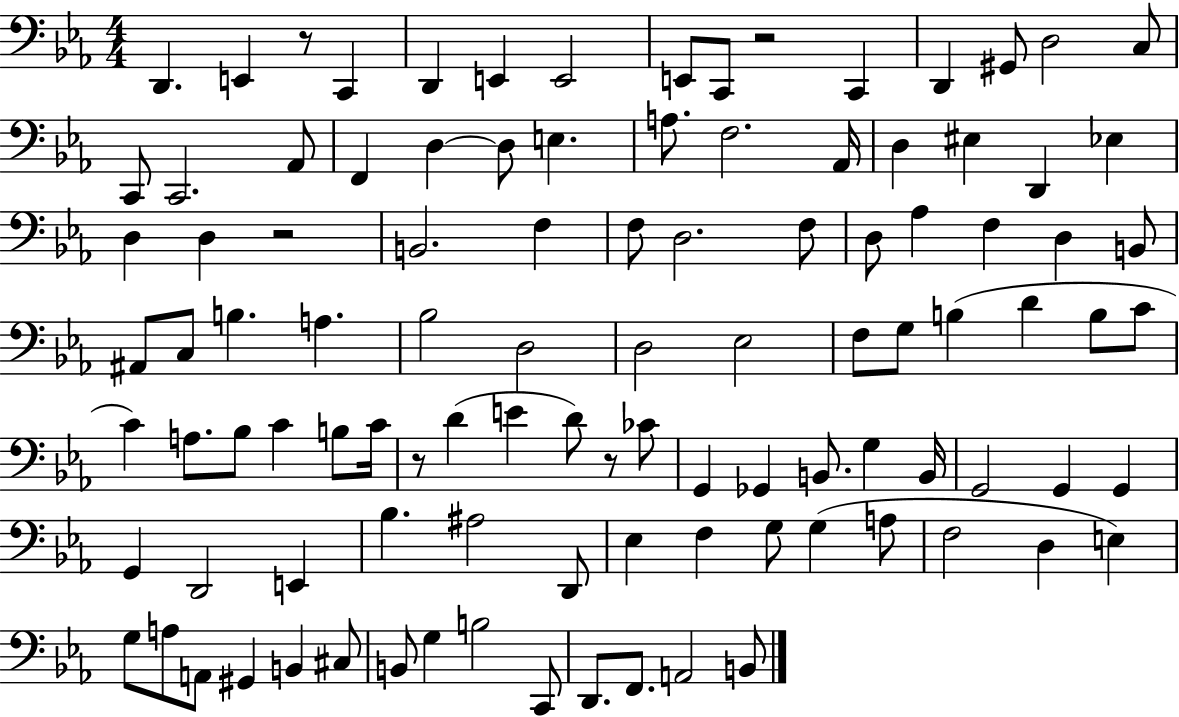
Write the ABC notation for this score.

X:1
T:
M:4/4
L:1/8
K:Eb clef=bass
D,,3 =E,,2 z C,,2 | D,,2 =E,,2 =E,,4 | =E,, C,, z4 C,,2 | D,,2 ^G,, D,4 C, |
C,, C,,6 A,, | F,,2 D,2- D, =E,3 | =A,3/2 F,6 _A,,/2 | D,2 ^E,2 D,,2 _E,2 |
D,2 D,2 z4 | =B,,6 F,2 | F, D,6 F, | D, A,2 F,2 D,2 =B,, |
^A,, C, =B,3 =A,3 | B,4 D,4 | D,4 E,4 | F, G, (=B,2 D2 =B, C |
C2) =A,3/2 B, C2 =B, C/2 | z (D2 =E2 D) z _C | G,,2 _G,,2 =B,,3/2 =G,2 =B,,/2 | G,,4 G,,2 G,,2 |
G,,2 D,,4 =E,,2 | B,3 ^A,4 D,, | E,2 F,2 G, (G,2 =A, | F,4 D,2 =E,2) |
G, =A, =A,, ^G,,2 =B,,2 ^C, | =B,, G,2 =B,4 C,, | D,,3/2 F,,3/2 =A,,4 =B,, |]